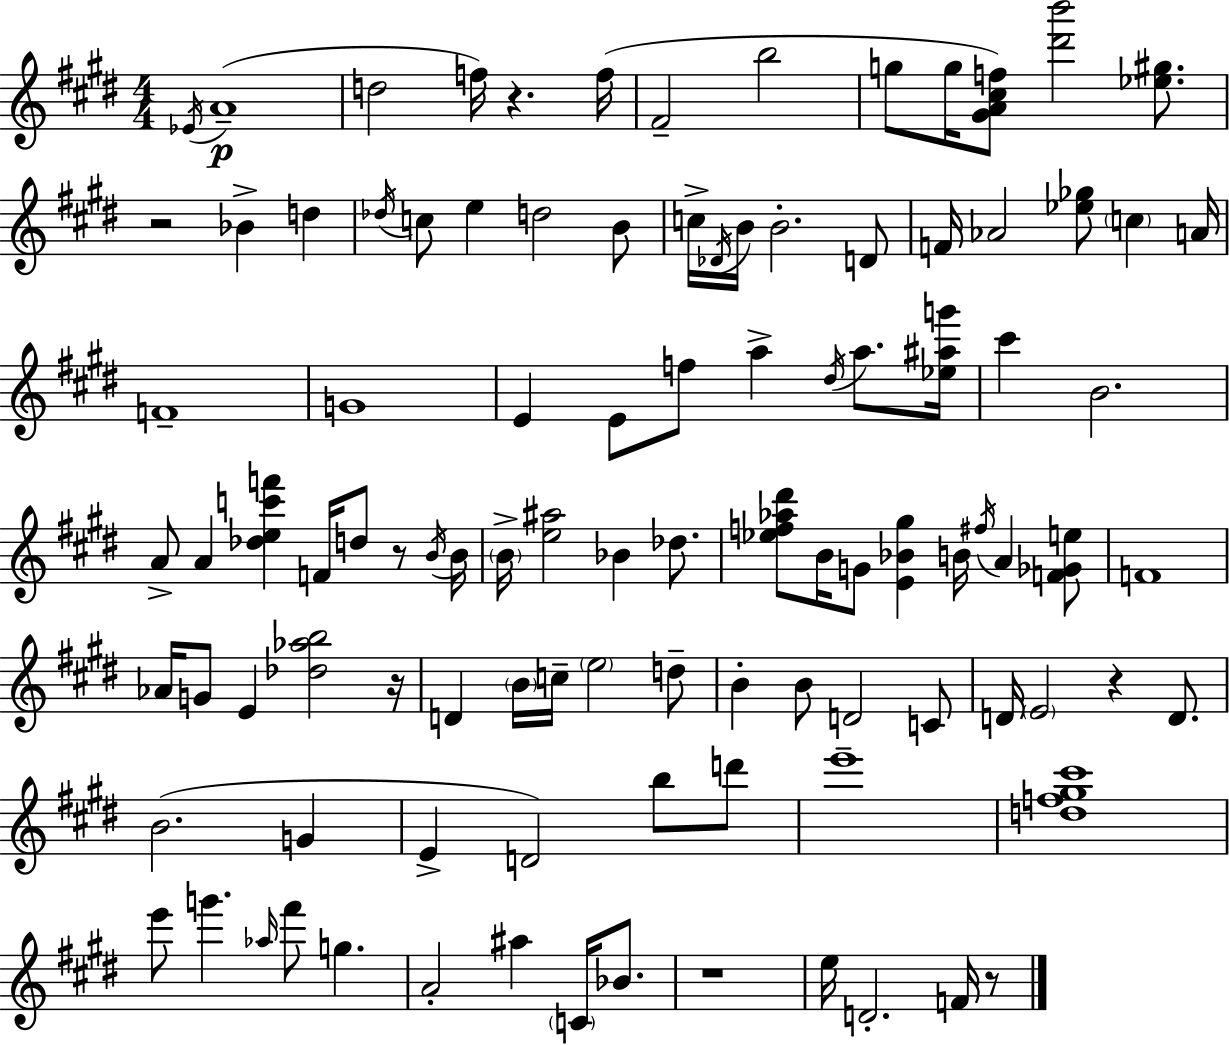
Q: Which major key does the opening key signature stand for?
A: E major